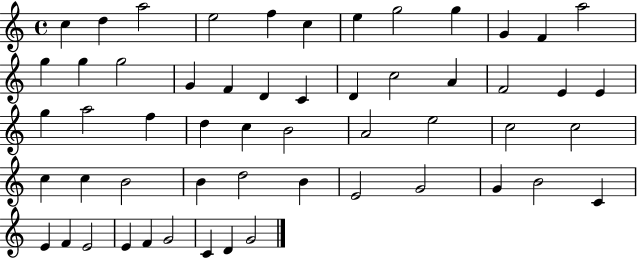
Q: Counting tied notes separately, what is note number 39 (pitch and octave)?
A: B4